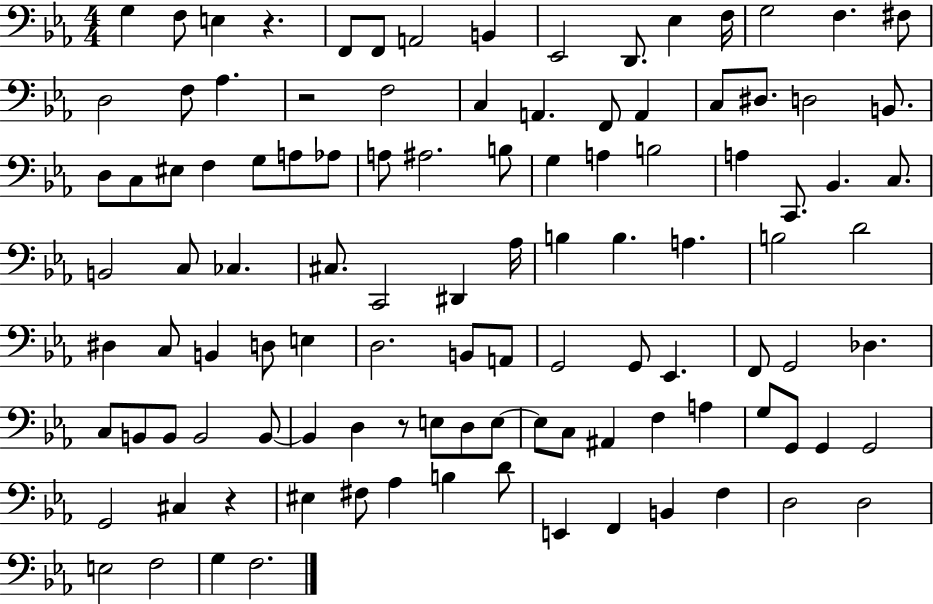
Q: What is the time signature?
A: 4/4